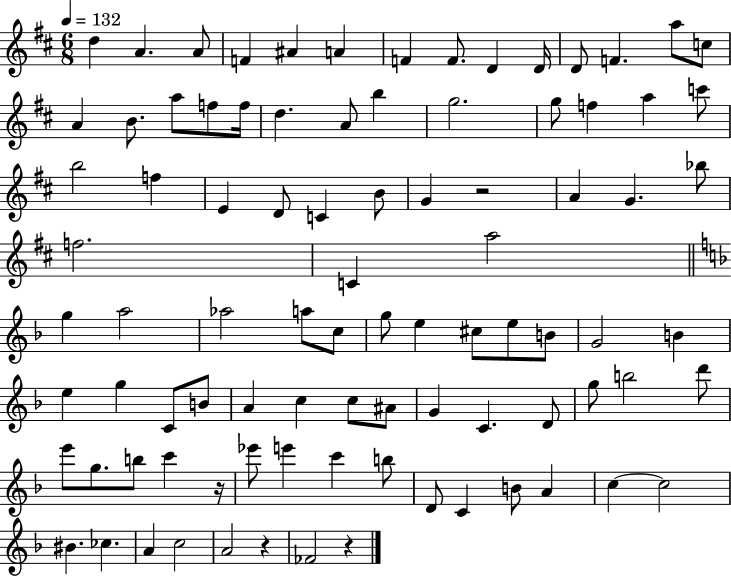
{
  \clef treble
  \numericTimeSignature
  \time 6/8
  \key d \major
  \tempo 4 = 132
  d''4 a'4. a'8 | f'4 ais'4 a'4 | f'4 f'8. d'4 d'16 | d'8 f'4. a''8 c''8 | \break a'4 b'8. a''8 f''8 f''16 | d''4. a'8 b''4 | g''2. | g''8 f''4 a''4 c'''8 | \break b''2 f''4 | e'4 d'8 c'4 b'8 | g'4 r2 | a'4 g'4. bes''8 | \break f''2. | c'4 a''2 | \bar "||" \break \key f \major g''4 a''2 | aes''2 a''8 c''8 | g''8 e''4 cis''8 e''8 b'8 | g'2 b'4 | \break e''4 g''4 c'8 b'8 | a'4 c''4 c''8 ais'8 | g'4 c'4. d'8 | g''8 b''2 d'''8 | \break e'''8 g''8. b''8 c'''4 r16 | ees'''8 e'''4 c'''4 b''8 | d'8 c'4 b'8 a'4 | c''4~ c''2 | \break bis'4. ces''4. | a'4 c''2 | a'2 r4 | fes'2 r4 | \break \bar "|."
}